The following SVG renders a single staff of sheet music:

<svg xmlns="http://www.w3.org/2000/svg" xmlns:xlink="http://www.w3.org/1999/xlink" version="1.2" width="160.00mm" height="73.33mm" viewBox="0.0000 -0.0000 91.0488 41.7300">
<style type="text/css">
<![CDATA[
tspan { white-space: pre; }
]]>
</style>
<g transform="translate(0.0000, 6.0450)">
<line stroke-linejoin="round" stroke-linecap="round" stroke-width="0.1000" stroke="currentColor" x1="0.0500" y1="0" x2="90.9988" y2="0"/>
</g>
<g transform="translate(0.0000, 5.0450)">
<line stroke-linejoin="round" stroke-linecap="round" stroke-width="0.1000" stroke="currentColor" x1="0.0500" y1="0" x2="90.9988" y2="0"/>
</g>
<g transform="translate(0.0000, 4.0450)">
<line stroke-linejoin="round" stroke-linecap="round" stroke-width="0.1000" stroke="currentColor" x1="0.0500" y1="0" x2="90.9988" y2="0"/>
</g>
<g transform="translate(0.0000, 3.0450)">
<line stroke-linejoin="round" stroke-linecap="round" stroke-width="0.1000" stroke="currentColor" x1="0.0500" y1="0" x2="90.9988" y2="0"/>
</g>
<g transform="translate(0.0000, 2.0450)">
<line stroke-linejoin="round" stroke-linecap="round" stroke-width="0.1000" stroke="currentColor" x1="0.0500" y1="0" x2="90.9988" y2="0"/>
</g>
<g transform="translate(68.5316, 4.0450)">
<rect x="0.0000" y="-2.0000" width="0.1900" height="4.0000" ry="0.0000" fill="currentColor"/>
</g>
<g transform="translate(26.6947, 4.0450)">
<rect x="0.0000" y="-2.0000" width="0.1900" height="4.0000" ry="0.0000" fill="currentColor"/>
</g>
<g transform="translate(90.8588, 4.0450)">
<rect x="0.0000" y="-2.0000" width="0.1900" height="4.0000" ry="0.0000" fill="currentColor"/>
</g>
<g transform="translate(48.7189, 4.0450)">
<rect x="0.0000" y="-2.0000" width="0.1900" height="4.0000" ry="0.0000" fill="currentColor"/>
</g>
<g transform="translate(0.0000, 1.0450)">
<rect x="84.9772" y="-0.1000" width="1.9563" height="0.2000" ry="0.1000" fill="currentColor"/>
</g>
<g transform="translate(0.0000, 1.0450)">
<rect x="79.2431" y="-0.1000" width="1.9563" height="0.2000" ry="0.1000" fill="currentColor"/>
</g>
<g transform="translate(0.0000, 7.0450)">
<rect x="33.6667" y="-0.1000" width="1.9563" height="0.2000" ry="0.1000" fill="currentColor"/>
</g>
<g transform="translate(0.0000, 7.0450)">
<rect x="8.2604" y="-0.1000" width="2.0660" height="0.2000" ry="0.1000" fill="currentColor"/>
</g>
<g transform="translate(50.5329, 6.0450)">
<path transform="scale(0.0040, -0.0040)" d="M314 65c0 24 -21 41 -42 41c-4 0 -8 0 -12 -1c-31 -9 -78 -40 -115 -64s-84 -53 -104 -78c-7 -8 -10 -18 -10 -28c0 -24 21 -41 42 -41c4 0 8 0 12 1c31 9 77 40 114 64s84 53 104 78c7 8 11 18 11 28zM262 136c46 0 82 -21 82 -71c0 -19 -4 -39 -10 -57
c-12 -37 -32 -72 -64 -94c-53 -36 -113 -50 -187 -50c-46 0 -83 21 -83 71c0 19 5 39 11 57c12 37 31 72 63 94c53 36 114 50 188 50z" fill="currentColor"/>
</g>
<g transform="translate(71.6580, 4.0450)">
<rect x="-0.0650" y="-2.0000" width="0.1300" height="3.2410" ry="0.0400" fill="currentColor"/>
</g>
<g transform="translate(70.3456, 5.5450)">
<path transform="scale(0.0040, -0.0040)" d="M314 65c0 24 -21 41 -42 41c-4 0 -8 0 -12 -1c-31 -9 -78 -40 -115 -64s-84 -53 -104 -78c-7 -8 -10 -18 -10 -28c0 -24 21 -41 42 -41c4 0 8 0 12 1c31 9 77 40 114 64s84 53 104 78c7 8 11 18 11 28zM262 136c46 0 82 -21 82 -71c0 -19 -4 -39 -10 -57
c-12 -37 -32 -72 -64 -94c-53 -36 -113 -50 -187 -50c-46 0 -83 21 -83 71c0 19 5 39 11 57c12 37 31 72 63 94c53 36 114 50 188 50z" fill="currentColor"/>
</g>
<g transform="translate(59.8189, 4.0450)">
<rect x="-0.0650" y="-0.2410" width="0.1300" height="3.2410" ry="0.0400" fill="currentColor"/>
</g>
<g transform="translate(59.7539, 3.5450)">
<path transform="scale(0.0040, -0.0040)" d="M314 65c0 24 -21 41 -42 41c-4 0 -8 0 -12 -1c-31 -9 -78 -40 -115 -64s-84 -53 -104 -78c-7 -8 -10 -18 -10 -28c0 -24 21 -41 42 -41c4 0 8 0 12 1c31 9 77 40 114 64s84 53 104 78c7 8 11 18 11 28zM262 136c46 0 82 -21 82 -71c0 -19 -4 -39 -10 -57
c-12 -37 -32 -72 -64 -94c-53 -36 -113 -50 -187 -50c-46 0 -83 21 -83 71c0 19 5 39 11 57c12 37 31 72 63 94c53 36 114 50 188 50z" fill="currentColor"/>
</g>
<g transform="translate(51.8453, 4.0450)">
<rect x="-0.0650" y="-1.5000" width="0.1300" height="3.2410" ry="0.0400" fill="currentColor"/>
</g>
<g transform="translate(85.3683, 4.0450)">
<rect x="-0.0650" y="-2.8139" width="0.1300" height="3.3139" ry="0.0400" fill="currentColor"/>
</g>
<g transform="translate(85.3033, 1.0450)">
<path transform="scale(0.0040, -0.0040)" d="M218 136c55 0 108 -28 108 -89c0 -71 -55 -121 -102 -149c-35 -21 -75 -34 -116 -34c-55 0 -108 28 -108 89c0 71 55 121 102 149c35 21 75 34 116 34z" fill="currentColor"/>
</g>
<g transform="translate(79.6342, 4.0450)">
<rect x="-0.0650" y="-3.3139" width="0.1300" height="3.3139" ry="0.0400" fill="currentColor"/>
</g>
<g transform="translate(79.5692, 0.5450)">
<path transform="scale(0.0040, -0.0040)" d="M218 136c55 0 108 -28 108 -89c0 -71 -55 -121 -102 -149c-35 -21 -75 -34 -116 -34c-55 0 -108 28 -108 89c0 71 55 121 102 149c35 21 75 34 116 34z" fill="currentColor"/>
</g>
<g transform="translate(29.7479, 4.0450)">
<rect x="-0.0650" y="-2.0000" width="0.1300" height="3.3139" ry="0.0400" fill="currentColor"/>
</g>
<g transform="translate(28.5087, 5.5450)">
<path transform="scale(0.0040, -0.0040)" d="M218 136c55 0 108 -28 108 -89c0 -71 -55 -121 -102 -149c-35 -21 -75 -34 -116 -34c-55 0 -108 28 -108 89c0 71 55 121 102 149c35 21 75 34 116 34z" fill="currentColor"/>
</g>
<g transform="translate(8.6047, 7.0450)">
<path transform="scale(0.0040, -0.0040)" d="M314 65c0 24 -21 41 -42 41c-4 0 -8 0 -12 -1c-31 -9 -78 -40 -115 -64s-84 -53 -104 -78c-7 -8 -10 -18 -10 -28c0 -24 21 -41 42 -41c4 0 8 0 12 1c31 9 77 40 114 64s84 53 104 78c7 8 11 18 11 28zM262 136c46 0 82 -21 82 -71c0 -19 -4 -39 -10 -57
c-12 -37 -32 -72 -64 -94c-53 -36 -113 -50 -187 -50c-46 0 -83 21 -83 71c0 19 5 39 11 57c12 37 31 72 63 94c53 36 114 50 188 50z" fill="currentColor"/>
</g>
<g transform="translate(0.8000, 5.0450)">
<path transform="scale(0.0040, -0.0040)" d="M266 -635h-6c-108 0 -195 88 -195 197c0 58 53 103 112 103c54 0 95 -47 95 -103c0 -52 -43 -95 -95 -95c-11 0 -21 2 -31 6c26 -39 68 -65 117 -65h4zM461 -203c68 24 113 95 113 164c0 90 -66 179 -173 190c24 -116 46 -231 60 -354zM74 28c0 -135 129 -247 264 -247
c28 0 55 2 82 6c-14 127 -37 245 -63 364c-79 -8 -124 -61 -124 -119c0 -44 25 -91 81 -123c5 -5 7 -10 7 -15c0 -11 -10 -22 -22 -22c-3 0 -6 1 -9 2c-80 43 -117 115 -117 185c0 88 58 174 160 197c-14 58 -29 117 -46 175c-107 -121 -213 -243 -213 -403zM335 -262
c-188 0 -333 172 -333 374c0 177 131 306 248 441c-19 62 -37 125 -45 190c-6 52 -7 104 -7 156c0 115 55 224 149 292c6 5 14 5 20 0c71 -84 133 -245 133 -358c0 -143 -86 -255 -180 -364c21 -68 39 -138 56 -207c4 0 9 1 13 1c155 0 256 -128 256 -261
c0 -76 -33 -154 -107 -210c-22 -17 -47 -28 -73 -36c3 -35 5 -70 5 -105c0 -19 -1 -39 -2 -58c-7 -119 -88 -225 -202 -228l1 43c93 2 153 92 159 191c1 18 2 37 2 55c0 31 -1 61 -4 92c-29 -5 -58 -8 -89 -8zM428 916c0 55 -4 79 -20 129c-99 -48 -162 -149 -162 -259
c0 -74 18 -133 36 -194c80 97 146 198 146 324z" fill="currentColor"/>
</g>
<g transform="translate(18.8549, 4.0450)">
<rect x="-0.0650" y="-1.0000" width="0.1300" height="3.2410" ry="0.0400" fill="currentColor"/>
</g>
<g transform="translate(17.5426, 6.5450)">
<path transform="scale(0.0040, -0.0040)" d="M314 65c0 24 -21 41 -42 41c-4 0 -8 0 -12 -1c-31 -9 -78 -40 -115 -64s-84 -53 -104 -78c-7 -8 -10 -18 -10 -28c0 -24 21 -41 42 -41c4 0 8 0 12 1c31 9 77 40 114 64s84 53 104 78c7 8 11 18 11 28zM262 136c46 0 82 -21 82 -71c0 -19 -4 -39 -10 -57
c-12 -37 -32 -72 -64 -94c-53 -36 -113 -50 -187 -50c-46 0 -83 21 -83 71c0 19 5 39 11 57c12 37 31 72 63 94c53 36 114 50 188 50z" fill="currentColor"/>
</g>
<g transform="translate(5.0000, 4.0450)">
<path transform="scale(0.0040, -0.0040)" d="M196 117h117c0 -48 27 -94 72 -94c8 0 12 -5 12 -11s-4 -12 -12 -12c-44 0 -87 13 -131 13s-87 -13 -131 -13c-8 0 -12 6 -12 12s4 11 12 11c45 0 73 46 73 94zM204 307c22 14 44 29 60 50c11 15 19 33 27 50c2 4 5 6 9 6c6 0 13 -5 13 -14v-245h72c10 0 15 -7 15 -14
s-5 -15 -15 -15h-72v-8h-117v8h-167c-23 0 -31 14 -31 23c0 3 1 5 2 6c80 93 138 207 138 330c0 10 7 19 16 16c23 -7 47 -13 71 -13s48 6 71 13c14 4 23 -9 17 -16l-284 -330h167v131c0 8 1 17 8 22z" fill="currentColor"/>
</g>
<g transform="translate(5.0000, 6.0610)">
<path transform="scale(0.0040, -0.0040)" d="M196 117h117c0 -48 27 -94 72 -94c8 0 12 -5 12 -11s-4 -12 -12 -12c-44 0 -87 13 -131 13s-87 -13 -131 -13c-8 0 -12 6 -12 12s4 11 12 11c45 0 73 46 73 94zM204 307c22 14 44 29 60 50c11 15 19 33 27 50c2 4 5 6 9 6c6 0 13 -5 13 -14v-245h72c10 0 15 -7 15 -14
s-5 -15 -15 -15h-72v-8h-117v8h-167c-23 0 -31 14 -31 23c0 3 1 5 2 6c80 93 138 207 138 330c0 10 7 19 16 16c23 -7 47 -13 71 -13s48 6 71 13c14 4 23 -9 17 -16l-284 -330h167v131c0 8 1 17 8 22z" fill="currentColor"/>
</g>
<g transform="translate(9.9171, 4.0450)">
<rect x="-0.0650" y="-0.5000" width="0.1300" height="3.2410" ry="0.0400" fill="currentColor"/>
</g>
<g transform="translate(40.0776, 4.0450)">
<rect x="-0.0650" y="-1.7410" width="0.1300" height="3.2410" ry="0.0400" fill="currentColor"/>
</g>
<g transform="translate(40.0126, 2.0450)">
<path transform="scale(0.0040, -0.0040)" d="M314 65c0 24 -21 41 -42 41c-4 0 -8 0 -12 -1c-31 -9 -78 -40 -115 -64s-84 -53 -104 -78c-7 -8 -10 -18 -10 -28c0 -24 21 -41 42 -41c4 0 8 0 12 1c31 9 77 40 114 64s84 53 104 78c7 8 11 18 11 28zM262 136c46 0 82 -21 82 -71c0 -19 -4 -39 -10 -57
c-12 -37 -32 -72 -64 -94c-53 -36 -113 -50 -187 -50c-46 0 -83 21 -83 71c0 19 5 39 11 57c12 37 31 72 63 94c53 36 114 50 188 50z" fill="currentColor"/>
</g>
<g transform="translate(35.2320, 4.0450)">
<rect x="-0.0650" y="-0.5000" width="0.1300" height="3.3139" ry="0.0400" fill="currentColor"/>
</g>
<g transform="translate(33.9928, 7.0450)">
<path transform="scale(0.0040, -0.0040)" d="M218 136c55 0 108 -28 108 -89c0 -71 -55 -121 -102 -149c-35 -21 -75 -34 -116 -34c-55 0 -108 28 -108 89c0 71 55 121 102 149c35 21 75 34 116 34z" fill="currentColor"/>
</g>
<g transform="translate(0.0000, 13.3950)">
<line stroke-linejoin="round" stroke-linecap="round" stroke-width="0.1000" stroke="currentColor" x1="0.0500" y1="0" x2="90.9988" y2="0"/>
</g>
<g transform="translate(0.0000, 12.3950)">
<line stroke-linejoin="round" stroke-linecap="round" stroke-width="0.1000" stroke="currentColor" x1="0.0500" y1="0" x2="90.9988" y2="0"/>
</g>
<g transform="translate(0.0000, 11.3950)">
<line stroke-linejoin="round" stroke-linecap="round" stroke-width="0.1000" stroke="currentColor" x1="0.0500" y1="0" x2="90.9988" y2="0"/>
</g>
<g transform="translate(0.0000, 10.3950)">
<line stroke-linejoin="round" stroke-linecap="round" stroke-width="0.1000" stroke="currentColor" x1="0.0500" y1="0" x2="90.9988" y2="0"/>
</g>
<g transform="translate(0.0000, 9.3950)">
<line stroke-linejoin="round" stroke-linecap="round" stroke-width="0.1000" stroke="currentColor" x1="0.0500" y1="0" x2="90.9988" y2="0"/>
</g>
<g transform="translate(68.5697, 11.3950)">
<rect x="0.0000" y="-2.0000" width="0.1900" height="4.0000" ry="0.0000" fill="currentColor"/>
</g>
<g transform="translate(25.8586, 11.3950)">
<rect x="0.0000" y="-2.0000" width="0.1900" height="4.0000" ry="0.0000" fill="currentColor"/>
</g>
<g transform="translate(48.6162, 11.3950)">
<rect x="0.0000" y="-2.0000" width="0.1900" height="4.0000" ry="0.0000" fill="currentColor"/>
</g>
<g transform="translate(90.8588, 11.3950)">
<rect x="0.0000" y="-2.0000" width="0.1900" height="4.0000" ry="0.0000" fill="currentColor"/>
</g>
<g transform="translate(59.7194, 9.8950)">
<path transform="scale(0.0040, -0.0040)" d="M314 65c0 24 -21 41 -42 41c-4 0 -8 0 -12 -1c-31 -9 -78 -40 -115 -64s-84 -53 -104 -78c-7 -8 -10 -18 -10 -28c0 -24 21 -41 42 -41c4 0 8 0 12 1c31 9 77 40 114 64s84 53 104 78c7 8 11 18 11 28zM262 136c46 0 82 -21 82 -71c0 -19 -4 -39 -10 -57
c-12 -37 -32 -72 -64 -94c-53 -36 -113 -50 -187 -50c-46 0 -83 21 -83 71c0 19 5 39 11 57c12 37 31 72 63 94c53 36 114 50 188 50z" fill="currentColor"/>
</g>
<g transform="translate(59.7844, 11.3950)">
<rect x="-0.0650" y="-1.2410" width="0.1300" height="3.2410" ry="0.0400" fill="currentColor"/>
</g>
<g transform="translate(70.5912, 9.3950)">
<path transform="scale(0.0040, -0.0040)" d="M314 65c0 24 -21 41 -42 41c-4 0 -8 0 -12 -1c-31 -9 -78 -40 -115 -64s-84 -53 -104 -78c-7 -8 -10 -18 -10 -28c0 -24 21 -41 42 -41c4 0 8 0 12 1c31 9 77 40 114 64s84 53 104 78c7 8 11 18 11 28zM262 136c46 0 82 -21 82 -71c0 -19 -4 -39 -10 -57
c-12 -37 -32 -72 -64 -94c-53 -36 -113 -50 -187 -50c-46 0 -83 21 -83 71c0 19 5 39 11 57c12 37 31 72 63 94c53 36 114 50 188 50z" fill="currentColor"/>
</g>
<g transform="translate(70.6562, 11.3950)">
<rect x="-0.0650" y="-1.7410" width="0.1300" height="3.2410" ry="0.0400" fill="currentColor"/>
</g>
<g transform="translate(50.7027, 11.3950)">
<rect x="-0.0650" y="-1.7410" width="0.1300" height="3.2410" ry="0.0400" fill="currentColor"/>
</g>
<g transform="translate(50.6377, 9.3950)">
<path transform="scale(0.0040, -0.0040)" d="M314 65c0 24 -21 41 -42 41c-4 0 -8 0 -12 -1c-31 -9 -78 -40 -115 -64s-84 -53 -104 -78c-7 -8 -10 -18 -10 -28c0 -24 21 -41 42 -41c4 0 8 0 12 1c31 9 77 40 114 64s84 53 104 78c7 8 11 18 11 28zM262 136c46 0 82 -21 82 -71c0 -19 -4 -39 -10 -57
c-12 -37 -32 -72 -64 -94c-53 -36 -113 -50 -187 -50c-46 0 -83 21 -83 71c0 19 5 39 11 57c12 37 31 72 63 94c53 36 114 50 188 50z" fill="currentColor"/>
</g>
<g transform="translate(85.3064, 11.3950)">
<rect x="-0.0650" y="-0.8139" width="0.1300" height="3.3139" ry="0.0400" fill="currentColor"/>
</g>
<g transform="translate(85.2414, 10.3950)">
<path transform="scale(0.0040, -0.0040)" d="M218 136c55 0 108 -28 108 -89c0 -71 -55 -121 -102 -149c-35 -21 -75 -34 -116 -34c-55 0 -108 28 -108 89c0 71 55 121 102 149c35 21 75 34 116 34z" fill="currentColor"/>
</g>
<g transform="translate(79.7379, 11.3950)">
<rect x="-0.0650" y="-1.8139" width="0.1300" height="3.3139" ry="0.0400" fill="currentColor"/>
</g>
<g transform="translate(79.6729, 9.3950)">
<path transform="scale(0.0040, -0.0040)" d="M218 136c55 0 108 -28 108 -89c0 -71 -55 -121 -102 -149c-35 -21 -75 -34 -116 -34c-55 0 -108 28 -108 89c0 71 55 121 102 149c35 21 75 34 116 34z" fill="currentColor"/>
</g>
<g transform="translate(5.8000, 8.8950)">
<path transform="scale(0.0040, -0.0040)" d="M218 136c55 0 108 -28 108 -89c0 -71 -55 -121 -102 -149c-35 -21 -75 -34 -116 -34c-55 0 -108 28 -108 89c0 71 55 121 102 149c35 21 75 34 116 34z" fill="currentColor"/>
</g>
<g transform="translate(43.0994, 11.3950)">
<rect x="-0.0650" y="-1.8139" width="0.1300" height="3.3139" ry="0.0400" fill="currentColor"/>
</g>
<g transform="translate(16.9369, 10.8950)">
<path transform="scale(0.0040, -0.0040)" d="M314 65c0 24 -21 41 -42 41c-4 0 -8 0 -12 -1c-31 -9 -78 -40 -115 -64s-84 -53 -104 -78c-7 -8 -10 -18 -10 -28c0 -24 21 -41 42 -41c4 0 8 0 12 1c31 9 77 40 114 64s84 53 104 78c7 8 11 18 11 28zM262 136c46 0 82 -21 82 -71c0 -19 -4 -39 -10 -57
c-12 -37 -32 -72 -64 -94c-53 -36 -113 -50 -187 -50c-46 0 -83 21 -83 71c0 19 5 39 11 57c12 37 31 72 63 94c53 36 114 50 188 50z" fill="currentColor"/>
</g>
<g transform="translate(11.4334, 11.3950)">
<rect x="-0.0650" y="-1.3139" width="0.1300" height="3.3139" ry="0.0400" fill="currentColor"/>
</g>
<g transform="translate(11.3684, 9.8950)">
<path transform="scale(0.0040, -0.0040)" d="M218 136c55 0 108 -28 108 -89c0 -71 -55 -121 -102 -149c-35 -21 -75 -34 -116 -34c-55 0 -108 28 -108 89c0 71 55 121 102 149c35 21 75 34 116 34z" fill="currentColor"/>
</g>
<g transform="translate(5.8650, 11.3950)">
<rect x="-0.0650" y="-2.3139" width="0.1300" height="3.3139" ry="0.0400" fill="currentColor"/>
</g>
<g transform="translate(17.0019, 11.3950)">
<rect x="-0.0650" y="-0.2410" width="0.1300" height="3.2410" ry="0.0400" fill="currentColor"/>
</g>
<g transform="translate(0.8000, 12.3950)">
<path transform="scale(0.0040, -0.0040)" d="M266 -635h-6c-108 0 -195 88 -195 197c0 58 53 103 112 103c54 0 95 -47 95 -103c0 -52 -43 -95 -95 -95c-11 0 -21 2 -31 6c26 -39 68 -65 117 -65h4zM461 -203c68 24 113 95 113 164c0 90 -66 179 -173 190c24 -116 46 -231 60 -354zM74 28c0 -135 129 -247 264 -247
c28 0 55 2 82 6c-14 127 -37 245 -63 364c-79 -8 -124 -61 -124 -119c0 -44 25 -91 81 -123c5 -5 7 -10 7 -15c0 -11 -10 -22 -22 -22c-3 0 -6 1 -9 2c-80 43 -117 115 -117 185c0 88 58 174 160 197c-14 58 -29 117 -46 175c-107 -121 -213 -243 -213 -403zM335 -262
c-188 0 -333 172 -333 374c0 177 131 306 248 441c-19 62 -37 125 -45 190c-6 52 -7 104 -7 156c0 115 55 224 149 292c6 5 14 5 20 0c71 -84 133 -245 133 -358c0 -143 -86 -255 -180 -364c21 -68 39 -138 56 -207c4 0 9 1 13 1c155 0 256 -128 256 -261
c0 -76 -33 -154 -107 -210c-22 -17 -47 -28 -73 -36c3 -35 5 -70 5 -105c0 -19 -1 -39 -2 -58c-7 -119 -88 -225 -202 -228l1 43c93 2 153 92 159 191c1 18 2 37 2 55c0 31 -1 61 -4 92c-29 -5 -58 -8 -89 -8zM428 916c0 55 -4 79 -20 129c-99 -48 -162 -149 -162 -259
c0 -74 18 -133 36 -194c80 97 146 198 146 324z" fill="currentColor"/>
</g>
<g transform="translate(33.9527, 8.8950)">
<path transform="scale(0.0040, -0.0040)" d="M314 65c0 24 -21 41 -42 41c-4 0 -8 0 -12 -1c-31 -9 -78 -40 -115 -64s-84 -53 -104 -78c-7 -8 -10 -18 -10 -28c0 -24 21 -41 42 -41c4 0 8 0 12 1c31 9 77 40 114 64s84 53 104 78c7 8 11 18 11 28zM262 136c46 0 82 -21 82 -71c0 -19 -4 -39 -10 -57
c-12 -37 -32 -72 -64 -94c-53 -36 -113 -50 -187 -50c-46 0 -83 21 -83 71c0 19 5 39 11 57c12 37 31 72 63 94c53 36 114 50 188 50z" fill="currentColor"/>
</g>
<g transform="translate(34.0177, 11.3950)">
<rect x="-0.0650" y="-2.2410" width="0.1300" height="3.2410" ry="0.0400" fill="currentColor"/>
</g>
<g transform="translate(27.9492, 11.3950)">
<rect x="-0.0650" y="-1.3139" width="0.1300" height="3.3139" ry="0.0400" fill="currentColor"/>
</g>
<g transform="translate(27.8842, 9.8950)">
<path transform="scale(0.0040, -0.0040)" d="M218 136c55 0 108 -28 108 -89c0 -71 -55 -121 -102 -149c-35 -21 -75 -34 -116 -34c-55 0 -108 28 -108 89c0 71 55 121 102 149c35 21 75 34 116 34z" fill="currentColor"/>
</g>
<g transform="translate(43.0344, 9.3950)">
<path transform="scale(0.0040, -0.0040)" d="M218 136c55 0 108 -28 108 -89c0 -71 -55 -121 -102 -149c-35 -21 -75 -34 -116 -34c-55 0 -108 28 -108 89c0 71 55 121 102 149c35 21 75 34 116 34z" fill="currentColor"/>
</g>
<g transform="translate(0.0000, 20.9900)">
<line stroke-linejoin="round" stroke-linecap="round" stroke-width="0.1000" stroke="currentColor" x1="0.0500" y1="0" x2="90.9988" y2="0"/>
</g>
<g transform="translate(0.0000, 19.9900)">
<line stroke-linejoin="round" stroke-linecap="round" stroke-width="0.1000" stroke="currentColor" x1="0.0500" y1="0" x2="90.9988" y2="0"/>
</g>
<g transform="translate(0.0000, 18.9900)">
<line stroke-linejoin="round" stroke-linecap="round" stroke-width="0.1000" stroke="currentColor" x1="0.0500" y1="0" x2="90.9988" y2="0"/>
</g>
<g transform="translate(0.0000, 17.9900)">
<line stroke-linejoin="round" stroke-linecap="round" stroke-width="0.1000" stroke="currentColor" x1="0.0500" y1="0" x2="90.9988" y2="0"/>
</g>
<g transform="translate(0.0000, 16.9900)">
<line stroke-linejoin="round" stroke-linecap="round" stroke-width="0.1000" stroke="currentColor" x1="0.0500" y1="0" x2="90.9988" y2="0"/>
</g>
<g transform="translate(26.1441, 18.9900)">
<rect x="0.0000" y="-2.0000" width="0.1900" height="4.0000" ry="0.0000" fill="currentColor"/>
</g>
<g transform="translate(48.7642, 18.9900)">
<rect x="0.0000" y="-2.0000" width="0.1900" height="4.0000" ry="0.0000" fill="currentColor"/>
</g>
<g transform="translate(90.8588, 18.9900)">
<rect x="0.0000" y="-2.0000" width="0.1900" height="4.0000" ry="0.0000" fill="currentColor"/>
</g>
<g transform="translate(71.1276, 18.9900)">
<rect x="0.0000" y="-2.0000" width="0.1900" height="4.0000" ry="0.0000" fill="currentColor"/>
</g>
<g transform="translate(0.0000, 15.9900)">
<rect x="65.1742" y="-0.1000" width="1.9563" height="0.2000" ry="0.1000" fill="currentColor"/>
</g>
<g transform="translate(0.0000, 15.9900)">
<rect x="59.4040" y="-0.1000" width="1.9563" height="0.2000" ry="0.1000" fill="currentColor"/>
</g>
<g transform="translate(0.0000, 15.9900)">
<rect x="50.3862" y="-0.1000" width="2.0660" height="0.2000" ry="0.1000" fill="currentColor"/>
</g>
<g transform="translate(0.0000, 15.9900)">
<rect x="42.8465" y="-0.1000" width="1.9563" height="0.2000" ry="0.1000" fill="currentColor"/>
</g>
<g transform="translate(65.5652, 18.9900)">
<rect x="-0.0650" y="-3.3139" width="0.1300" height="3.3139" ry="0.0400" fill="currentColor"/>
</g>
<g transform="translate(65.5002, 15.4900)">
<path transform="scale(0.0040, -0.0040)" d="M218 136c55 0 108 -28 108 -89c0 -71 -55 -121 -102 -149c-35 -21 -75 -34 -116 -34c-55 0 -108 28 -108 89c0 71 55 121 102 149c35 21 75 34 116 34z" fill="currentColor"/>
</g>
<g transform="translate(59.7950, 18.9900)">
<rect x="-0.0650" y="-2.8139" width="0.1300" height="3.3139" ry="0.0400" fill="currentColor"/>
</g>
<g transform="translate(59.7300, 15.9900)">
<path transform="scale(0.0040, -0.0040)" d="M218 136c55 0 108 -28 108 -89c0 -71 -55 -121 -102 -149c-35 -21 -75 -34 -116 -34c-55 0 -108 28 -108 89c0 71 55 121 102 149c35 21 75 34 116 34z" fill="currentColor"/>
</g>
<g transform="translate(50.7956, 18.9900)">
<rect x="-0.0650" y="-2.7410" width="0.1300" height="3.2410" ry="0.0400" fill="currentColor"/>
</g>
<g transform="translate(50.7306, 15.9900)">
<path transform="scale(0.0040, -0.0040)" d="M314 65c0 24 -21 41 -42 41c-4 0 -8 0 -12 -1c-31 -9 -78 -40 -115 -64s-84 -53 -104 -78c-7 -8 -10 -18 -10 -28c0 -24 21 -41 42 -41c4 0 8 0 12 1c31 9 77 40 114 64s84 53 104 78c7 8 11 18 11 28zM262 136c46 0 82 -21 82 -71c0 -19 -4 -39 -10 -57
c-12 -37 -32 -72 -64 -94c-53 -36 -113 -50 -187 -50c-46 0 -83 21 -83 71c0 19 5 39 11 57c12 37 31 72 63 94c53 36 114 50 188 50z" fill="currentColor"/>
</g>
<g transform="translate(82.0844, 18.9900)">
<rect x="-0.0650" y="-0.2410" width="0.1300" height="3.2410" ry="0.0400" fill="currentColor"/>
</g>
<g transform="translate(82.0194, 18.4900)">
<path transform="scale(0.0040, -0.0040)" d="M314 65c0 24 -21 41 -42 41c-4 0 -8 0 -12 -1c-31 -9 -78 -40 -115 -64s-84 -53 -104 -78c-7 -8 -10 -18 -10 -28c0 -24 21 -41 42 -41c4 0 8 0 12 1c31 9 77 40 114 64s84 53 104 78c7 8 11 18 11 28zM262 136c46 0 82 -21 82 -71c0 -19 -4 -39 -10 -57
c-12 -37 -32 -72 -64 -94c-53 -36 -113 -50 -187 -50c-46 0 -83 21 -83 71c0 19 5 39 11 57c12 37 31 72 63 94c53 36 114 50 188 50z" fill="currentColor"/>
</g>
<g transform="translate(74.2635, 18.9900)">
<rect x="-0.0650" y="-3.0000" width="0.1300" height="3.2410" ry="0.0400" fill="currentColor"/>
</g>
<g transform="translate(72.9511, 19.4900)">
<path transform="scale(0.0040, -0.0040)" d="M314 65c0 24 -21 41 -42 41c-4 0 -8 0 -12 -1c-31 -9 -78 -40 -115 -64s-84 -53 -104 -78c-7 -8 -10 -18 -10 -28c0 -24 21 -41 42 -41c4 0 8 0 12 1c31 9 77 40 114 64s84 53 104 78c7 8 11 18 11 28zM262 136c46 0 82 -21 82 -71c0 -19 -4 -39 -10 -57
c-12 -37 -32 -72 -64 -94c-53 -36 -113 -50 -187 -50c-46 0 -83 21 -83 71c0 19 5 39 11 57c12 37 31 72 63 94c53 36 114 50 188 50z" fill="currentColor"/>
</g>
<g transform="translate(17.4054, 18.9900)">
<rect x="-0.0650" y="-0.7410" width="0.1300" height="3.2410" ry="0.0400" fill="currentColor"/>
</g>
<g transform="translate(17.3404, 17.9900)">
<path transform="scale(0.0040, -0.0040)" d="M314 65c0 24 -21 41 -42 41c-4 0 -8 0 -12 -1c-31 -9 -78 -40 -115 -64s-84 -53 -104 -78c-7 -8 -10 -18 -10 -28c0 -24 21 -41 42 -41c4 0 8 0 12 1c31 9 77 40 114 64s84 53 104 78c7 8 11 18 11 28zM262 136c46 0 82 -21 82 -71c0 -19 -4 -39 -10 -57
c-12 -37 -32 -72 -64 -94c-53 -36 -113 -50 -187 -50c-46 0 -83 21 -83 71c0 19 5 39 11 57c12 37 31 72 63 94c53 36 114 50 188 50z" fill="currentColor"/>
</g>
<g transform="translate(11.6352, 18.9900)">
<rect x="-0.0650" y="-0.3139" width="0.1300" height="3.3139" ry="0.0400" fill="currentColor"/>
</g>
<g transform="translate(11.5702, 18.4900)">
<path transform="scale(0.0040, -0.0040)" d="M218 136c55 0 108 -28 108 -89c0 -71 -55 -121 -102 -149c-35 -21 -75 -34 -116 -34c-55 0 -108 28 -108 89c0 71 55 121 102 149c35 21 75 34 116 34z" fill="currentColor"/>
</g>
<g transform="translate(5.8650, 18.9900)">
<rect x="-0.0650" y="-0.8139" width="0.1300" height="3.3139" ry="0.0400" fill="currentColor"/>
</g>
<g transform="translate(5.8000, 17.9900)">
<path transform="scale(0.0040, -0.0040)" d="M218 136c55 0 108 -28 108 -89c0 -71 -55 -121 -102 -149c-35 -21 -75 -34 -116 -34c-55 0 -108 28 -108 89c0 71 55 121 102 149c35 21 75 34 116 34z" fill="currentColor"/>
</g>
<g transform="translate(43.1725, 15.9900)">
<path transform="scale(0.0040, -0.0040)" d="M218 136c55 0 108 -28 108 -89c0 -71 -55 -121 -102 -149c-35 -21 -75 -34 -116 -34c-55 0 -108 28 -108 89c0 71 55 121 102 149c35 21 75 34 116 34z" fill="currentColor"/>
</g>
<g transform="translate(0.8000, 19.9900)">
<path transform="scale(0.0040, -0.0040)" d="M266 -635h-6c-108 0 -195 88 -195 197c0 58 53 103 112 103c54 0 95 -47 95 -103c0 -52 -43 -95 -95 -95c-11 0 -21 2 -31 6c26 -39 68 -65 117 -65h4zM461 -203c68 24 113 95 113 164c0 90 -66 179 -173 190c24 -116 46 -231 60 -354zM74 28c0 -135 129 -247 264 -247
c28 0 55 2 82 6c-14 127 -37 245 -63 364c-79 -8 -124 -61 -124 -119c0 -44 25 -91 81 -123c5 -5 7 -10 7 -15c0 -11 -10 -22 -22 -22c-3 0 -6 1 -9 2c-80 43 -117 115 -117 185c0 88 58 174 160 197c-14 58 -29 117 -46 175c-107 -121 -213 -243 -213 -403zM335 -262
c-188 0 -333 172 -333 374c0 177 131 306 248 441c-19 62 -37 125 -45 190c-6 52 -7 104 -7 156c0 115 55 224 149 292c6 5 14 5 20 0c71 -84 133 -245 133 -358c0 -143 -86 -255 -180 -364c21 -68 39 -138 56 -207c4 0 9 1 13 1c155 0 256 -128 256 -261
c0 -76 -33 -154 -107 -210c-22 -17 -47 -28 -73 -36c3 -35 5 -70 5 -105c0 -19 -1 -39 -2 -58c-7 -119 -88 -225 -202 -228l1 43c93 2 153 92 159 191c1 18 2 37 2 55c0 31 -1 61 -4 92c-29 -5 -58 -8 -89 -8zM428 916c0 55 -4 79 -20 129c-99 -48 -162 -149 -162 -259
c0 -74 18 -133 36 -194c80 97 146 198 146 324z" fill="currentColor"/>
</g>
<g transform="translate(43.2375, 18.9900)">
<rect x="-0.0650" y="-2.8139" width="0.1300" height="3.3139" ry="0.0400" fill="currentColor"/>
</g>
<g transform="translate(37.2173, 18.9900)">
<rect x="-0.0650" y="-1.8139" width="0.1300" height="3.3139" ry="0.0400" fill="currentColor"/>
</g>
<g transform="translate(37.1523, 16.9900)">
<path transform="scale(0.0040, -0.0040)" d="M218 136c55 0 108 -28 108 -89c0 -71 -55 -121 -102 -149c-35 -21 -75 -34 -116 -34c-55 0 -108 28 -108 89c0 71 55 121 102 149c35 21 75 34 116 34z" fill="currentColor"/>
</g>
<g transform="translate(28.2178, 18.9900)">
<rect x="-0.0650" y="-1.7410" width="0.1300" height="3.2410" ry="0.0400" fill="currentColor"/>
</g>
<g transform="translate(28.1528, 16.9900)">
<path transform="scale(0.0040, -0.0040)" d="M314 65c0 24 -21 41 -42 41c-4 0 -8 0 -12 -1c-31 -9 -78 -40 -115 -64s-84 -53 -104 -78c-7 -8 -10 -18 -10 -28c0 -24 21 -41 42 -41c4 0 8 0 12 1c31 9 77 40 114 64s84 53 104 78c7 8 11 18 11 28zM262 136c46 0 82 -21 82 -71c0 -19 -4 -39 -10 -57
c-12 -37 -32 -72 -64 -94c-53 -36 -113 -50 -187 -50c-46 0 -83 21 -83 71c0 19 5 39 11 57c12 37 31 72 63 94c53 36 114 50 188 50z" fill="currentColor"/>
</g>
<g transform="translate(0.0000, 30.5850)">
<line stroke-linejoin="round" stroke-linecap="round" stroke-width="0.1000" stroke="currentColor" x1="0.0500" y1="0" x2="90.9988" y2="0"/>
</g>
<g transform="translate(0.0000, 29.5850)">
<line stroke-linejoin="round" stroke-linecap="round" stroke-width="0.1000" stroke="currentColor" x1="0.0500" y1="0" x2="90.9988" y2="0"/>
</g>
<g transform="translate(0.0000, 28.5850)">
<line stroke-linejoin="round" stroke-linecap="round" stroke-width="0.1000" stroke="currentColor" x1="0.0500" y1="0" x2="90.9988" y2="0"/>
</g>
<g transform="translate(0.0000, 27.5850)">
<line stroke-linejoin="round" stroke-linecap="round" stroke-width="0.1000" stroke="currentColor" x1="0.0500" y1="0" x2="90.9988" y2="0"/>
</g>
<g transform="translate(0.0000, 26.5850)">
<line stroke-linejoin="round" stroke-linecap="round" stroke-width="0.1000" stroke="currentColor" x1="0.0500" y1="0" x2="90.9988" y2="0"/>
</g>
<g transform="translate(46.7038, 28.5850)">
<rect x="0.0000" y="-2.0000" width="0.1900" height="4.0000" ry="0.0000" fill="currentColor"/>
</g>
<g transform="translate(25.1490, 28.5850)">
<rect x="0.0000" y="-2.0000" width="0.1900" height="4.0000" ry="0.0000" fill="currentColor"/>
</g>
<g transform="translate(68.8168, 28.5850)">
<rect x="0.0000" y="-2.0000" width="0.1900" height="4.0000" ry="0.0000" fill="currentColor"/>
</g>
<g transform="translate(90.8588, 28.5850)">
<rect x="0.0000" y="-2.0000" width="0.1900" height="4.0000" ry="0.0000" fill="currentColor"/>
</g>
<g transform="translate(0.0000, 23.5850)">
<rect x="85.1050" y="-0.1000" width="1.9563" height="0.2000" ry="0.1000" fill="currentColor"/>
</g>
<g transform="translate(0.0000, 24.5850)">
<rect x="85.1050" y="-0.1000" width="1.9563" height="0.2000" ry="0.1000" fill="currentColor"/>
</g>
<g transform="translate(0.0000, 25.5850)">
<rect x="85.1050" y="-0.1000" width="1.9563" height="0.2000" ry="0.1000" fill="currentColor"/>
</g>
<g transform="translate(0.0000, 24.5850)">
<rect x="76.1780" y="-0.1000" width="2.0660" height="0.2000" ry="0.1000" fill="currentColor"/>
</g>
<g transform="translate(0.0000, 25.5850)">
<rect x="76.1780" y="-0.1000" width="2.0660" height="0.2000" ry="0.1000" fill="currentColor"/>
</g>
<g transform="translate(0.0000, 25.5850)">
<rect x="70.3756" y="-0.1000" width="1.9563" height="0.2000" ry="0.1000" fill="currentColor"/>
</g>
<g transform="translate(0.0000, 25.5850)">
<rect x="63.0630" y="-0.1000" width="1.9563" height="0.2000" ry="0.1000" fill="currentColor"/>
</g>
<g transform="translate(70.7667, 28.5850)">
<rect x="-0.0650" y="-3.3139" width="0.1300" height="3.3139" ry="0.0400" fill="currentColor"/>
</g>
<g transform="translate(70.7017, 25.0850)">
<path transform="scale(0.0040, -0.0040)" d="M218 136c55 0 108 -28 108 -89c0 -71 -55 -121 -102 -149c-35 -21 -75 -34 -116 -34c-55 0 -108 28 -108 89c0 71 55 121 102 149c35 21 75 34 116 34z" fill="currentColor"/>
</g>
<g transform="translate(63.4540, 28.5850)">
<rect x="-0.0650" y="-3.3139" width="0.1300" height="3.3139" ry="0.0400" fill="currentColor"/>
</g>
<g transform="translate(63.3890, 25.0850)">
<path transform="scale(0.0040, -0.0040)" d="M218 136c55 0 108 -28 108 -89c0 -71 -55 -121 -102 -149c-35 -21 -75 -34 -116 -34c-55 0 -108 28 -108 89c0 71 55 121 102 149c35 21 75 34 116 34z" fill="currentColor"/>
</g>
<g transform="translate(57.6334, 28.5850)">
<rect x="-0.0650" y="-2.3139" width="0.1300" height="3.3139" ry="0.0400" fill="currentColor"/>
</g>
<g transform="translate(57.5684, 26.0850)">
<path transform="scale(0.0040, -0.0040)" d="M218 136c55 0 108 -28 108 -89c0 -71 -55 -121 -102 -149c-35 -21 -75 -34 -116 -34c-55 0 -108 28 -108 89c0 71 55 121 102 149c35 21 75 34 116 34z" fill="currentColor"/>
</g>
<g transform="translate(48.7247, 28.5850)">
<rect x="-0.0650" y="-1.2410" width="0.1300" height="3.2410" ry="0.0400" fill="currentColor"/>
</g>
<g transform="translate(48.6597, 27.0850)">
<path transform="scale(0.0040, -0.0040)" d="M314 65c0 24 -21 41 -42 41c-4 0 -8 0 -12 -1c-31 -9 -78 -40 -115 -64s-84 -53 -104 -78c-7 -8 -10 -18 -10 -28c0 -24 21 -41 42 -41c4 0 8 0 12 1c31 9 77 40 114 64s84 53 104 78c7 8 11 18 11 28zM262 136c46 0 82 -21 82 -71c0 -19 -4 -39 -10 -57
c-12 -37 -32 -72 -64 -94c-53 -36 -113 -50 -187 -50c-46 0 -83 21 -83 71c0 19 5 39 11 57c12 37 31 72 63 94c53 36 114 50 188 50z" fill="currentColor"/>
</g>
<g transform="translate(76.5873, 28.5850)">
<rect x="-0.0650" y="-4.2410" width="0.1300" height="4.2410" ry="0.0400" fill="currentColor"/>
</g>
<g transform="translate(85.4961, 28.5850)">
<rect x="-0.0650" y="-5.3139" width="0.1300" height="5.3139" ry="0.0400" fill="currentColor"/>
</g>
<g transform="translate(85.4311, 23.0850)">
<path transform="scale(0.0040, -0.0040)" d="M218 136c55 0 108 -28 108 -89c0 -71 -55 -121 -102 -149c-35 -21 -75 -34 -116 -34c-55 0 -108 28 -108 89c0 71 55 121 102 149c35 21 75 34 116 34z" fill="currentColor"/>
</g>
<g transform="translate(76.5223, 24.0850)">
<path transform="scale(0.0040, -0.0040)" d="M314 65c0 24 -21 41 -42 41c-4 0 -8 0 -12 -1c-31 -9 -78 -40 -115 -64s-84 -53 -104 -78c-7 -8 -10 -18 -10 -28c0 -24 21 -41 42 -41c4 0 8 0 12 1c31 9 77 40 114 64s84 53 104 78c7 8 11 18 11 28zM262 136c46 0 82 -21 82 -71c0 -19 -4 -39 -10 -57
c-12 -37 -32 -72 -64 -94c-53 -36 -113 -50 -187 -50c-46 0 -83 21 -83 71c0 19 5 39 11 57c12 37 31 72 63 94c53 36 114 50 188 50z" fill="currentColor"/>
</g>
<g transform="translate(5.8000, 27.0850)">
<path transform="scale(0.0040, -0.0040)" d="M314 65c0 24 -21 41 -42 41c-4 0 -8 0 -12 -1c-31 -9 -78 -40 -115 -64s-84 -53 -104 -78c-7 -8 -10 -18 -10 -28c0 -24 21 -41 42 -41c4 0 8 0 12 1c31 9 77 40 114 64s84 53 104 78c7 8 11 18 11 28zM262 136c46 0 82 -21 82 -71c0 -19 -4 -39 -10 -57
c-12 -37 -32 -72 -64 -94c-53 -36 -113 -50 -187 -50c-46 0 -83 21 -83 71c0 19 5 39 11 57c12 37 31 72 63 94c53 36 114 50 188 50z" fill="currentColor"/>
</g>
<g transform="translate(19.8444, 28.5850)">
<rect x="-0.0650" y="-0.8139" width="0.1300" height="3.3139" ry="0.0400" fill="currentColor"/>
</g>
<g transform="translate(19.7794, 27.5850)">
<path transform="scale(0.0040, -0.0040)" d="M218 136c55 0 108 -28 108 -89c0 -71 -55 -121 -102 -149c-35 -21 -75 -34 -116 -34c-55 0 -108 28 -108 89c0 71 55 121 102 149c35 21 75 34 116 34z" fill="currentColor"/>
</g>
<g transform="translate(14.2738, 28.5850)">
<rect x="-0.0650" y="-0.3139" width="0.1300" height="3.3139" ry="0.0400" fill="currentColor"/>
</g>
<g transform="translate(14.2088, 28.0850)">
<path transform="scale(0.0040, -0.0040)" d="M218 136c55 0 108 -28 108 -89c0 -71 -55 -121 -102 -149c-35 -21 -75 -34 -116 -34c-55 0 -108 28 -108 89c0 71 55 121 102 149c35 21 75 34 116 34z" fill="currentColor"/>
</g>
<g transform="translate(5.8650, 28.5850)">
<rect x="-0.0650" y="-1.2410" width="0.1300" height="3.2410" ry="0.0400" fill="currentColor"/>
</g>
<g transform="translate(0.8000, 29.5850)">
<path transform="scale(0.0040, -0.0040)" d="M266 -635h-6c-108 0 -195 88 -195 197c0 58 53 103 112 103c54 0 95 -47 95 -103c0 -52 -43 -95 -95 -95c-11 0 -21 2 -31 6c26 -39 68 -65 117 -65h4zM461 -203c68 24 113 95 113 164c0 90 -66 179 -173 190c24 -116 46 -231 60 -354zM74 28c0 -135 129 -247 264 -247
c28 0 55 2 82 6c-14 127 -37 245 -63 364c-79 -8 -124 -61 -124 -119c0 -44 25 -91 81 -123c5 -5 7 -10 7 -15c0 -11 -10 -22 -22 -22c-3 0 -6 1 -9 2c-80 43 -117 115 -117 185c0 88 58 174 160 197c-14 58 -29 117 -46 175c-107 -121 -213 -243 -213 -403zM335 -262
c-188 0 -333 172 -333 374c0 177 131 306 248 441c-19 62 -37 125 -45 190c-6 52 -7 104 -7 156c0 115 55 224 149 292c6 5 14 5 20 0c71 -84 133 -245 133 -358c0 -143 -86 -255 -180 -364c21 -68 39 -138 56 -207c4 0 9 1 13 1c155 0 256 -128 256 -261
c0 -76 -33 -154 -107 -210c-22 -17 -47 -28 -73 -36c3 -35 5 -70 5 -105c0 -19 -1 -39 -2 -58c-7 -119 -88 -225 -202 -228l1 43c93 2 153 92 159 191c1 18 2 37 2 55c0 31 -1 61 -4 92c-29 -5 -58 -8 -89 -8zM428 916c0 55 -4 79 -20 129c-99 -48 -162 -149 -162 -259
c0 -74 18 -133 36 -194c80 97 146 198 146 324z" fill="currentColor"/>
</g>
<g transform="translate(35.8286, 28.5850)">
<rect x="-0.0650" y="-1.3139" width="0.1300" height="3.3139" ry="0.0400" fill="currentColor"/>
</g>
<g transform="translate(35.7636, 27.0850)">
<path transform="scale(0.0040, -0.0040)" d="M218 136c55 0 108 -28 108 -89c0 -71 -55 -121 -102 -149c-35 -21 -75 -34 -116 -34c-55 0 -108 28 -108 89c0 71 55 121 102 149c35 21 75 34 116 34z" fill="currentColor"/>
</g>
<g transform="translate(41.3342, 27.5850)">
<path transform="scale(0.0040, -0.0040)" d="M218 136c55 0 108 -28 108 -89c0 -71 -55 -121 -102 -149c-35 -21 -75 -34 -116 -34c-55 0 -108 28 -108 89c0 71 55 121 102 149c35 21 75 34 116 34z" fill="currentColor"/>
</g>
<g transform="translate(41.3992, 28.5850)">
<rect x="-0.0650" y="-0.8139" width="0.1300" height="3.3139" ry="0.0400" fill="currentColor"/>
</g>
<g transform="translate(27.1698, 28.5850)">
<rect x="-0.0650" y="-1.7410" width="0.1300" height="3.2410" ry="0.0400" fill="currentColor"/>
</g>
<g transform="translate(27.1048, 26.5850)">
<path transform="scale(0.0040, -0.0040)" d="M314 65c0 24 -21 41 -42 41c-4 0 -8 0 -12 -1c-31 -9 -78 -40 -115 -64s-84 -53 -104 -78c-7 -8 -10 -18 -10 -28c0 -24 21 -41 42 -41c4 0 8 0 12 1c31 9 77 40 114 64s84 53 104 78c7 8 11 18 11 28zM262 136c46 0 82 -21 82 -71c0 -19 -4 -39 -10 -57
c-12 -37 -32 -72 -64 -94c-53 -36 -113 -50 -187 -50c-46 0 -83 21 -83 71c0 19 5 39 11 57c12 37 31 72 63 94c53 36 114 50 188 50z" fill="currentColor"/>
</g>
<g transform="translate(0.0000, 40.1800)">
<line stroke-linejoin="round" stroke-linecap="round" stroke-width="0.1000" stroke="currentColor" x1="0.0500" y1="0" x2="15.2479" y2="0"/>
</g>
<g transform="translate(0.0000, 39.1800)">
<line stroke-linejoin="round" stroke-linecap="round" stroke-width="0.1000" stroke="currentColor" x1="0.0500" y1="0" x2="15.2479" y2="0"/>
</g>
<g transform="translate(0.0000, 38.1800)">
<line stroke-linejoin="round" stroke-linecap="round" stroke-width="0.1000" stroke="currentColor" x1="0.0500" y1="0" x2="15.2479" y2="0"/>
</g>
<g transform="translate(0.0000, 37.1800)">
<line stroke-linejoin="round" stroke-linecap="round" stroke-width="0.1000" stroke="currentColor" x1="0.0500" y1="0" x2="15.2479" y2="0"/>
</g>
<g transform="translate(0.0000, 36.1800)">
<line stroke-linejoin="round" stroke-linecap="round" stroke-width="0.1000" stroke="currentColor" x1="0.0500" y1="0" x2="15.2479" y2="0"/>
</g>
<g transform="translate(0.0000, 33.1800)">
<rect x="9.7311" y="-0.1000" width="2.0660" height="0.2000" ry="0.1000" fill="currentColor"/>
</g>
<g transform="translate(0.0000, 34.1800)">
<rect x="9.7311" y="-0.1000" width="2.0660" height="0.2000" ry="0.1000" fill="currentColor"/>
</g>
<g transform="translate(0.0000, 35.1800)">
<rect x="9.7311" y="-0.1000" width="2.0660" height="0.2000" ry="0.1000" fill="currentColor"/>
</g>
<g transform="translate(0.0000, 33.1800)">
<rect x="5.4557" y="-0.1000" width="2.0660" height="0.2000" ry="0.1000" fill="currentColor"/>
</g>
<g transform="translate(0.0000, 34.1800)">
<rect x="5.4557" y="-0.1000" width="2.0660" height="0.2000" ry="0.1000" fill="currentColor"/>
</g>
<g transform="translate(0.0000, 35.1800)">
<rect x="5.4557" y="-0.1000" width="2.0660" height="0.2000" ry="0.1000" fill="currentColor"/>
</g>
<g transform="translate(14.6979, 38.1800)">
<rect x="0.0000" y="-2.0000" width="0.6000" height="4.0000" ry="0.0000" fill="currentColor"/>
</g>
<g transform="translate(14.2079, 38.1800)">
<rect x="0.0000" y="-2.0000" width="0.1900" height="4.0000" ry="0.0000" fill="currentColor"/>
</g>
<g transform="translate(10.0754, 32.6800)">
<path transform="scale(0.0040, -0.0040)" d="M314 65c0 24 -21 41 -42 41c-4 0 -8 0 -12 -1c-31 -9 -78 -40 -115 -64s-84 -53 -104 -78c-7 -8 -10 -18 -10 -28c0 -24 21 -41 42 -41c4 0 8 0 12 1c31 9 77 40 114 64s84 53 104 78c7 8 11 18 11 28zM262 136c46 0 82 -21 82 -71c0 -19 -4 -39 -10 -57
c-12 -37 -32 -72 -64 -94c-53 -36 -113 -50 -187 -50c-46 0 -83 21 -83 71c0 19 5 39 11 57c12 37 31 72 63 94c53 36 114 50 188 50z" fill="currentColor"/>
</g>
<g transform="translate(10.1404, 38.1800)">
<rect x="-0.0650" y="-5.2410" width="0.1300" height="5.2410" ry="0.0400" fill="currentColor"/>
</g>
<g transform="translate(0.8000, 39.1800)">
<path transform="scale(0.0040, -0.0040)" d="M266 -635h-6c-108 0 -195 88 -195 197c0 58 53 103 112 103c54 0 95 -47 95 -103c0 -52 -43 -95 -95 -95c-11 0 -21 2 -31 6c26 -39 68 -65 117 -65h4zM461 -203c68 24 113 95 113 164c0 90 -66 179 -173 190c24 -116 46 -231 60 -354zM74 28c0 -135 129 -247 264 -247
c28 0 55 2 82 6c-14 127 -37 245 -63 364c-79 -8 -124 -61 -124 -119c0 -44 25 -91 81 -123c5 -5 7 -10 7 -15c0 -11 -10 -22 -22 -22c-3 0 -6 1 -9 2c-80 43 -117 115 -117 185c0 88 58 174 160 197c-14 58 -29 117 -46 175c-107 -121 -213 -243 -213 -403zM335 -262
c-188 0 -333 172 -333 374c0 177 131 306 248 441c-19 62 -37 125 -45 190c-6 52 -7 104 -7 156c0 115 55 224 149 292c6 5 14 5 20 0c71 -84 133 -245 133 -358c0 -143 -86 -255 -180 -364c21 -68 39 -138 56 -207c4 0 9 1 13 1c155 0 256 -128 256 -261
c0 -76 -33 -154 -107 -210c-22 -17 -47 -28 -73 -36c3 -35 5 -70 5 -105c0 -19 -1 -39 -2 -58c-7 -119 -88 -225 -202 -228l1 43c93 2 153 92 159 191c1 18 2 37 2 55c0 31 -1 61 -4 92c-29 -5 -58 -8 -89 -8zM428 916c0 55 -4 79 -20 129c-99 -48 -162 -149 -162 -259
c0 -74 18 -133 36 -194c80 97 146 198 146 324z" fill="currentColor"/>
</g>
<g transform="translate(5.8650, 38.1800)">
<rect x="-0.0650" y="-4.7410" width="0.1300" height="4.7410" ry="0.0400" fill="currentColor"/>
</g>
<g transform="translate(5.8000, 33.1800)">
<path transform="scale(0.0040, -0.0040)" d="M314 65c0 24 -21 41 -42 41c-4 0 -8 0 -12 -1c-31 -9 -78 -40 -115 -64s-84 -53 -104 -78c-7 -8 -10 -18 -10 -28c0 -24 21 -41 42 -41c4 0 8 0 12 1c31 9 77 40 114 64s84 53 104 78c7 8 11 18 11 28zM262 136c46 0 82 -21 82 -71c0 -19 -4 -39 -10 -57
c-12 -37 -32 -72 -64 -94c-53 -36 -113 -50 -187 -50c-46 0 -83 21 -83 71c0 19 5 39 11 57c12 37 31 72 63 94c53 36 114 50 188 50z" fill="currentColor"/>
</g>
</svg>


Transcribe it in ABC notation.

X:1
T:
M:4/4
L:1/8
K:C
C4 D4 | F2 C2 f4 | E4 c4 | F4 b2 a2 |
g2 e2 c4 | e2 g4 f2 | f4 e4 | f4 f2 d2 |
d2 c2 d4 | f4 f2 a2 | a4 a2 b2 | A4 c4 |
e4 c2 d2 | f4 e2 d2 | e4 g2 b2 | b2 d'4 f'2 |
e'4 f'4 |]